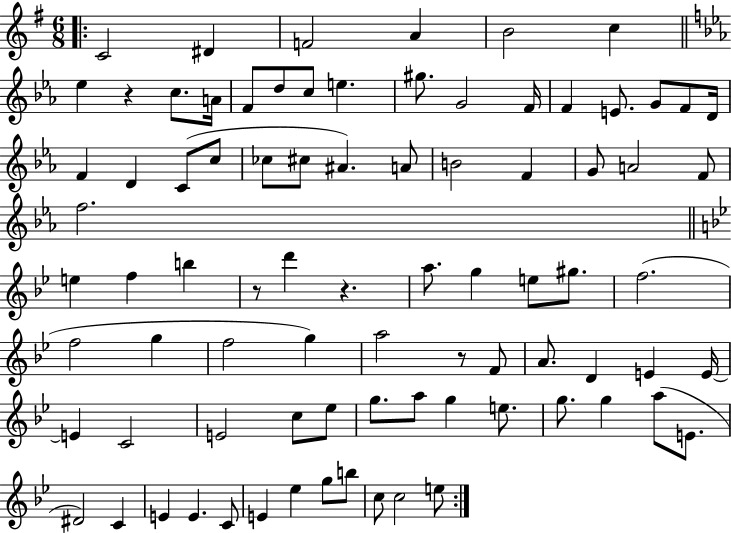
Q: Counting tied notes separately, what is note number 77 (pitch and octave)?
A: C5